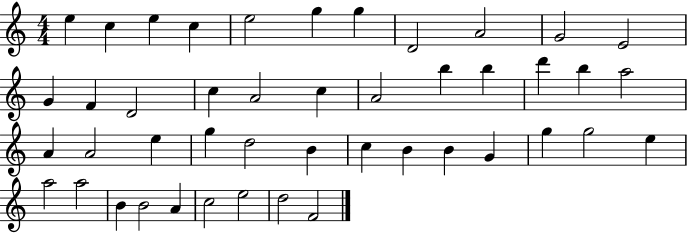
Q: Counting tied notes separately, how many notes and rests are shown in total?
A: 45